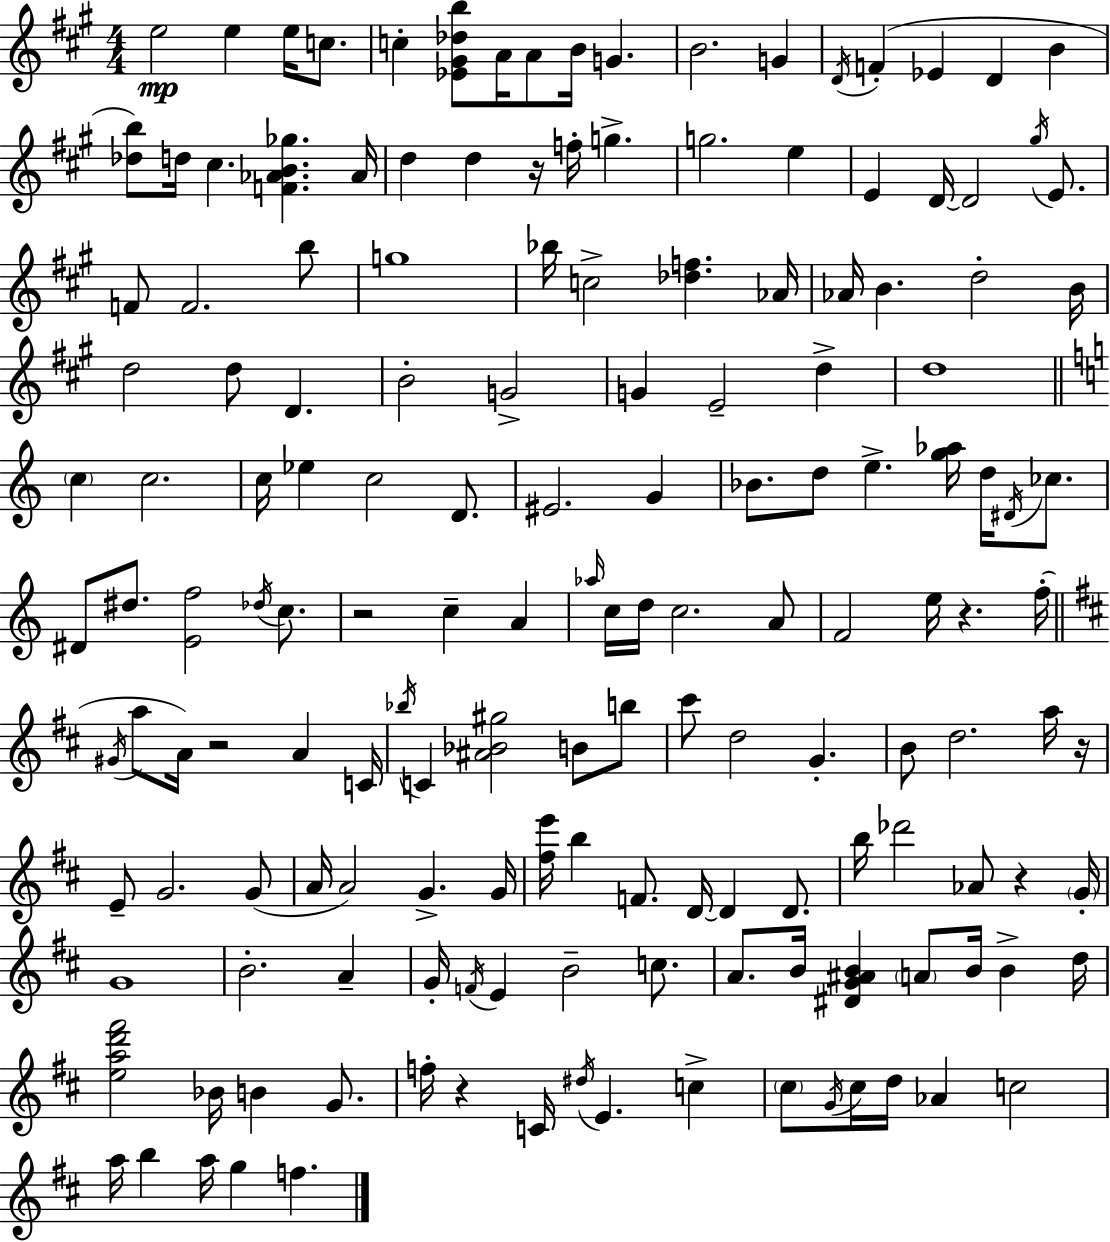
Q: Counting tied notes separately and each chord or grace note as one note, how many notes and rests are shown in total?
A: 159